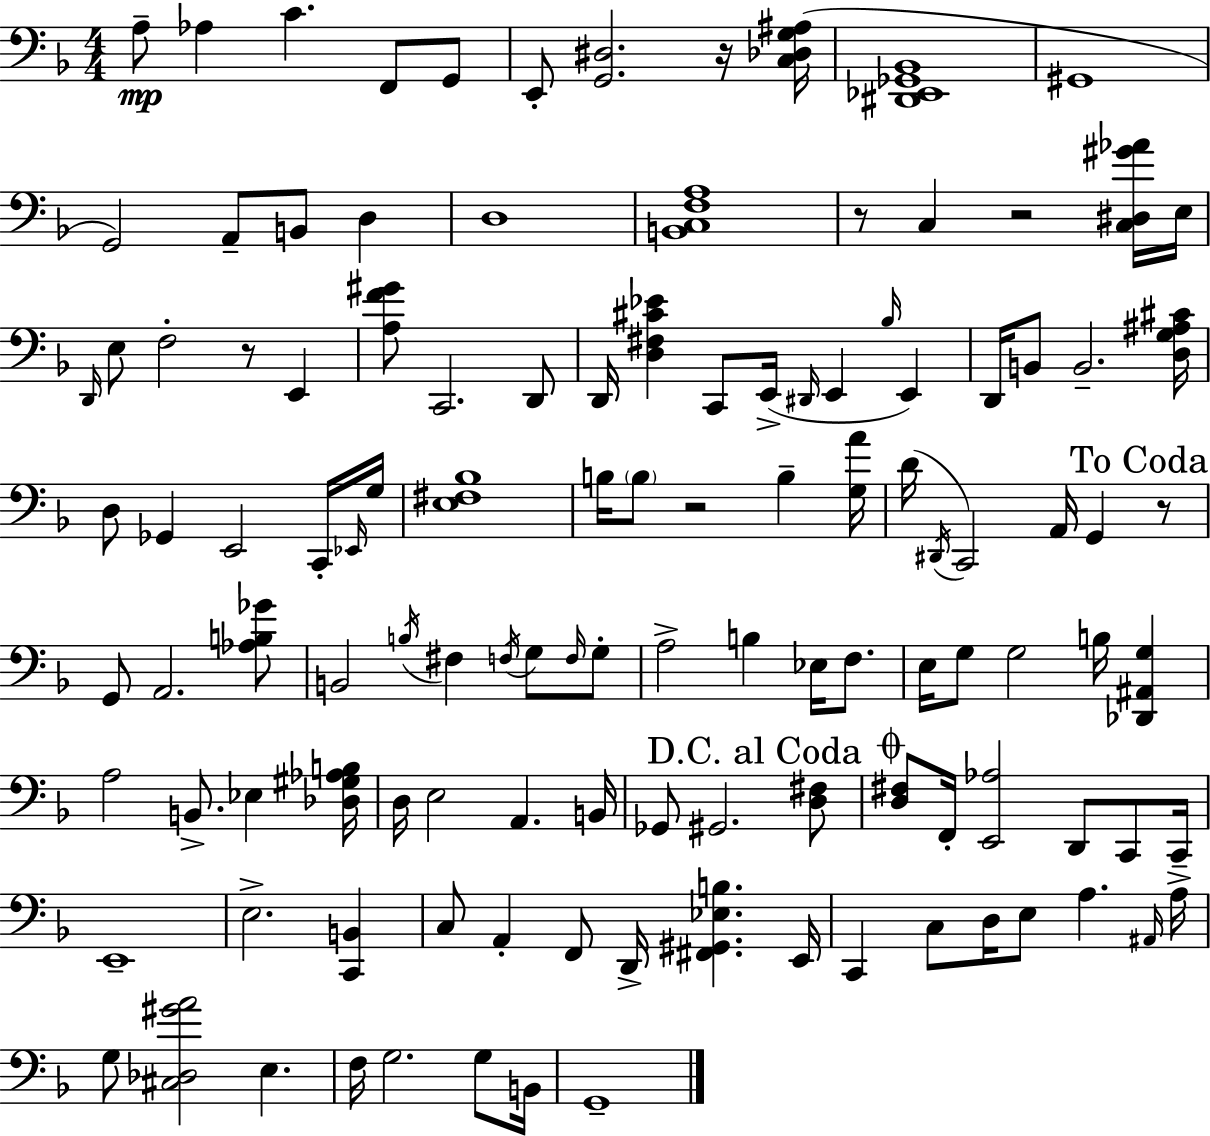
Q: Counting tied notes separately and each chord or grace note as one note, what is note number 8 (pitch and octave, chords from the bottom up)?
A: [C3,Db3,G3,A#3]